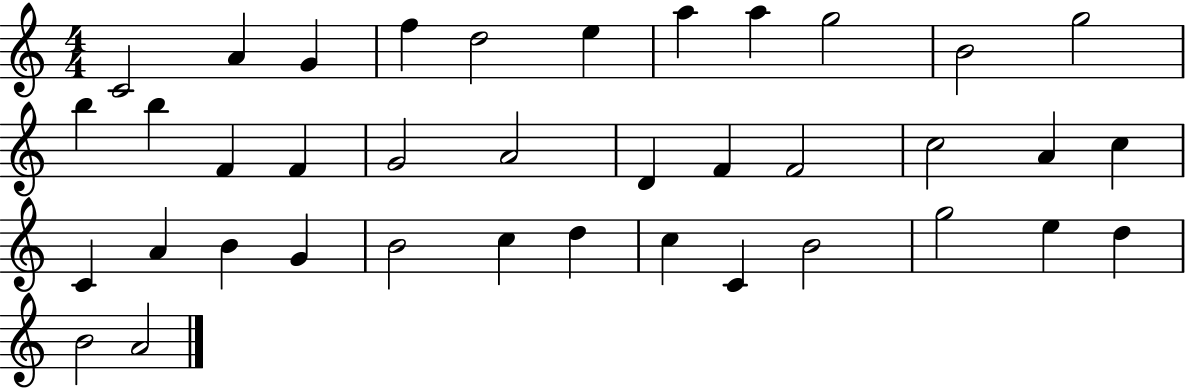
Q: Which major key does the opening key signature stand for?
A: C major